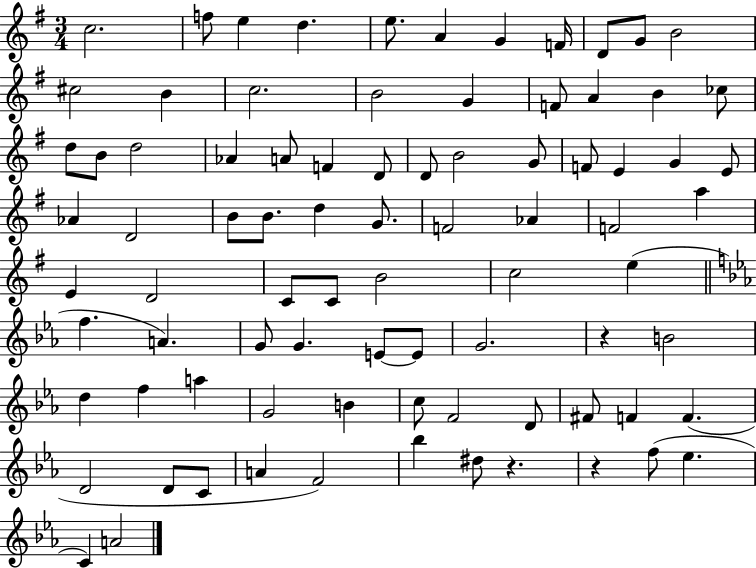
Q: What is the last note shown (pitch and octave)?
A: A4